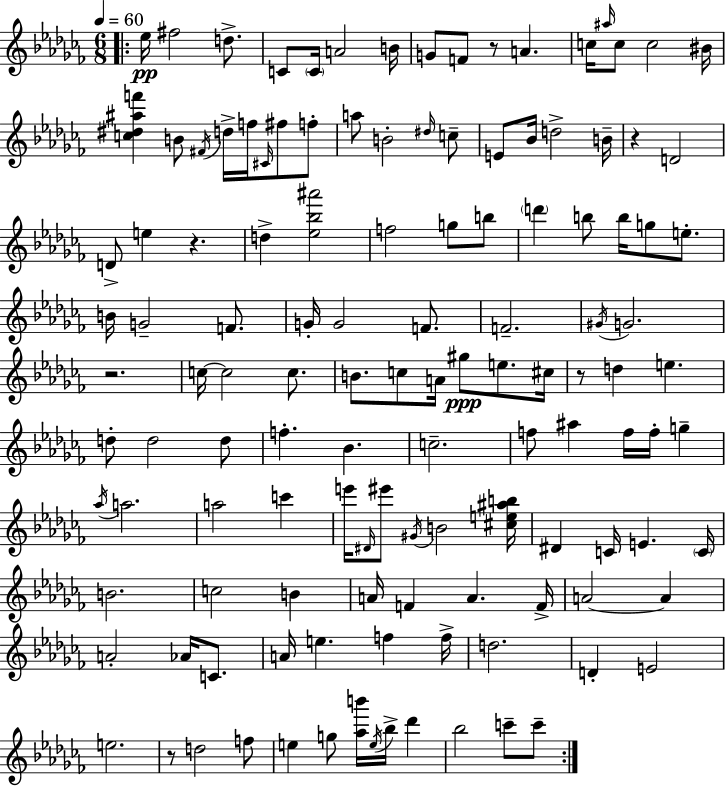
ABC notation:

X:1
T:
M:6/8
L:1/8
Q:1/4=60
K:Abm
|: !pp!e/2 ^f4 !accent!=d3/2 | =C =C/2 =A4 =B/2 | =G =F z =A3 | =c/2 {^a/2} =c =c4 ^B/2 |
[=c^d^a=f']2 =B {/^F/2} !accent!=d/2 =f/2 {^C/2} ^f .=f | =a .=B4 {^d/2} !tenuto!=c | =E B/2 !accent!=d4 !tenuto!=B/2 | z2 =D4 |
!accent!=D =e2 z3 | !accent!=d2 [eb^a']4 | =f4 =g =b | =d'2 =b =b/2 =g .=e3/2 |
=B/2 !tenuto!=G4 =F3/2 | .=G/2 =G4 =F3/2 | !tenuto!=F6 | {/^G/2} =G6 |
z6 | =c/2- =c4 =c3/2 | =B3/2 =c =A/2 !ppp!^g =e3/2 ^c/2 | z =d2 =e3 |
.=d =d4 =d | .=f3 B3 | !tenuto!=c6 | =f ^a2 =f/2 .=f/2 !tenuto!=g2 |
{/a/2} =a6 | =a4 =c'2 | =e'/2 {^D/2} ^e' {/^G/2} =B4 [^c=e^a=b]/2 | ^D2 =C/2 =E3 =C/2 |
=B6 | =c4 =B2 | =A/2 =F2 =A3 !accent!=F/2 | =A4- =A2 |
.=A4 _A/2 =C3/2 | =A/2 =e3 =f2 !accent!=f/2 | =d6 | .=D2 =E4 |
=e6 | z =d4 =f | =e2 =g [a=b']/2 {/=e/2} !accent!_b/2 d'2 | b4 !tenuto!=c' !tenuto!=c' :|